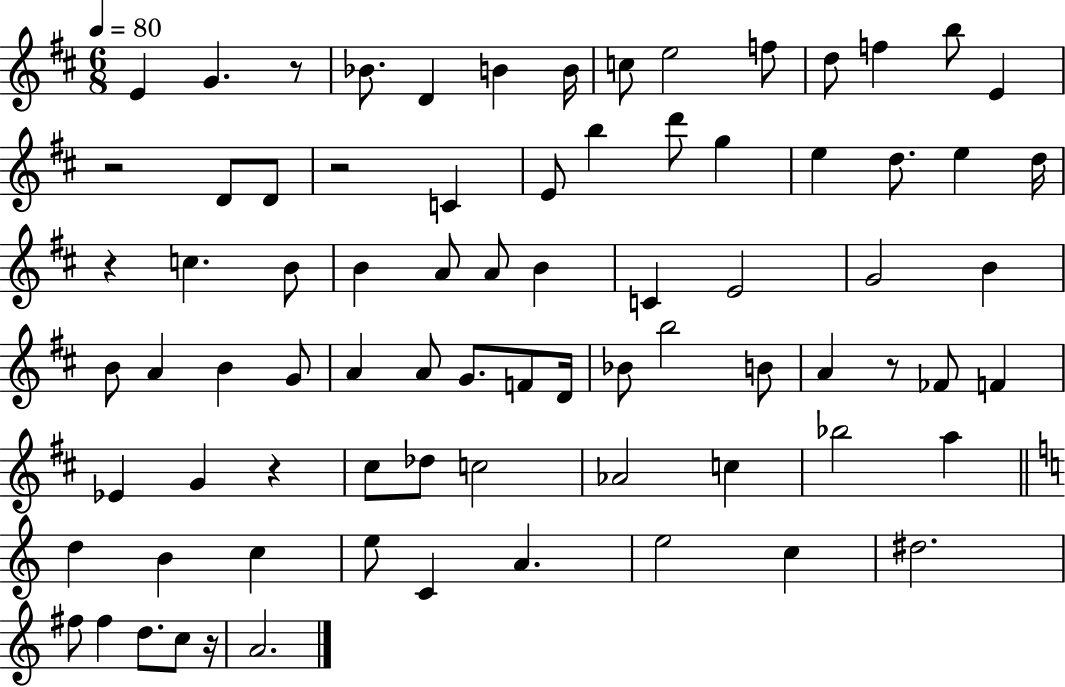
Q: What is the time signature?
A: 6/8